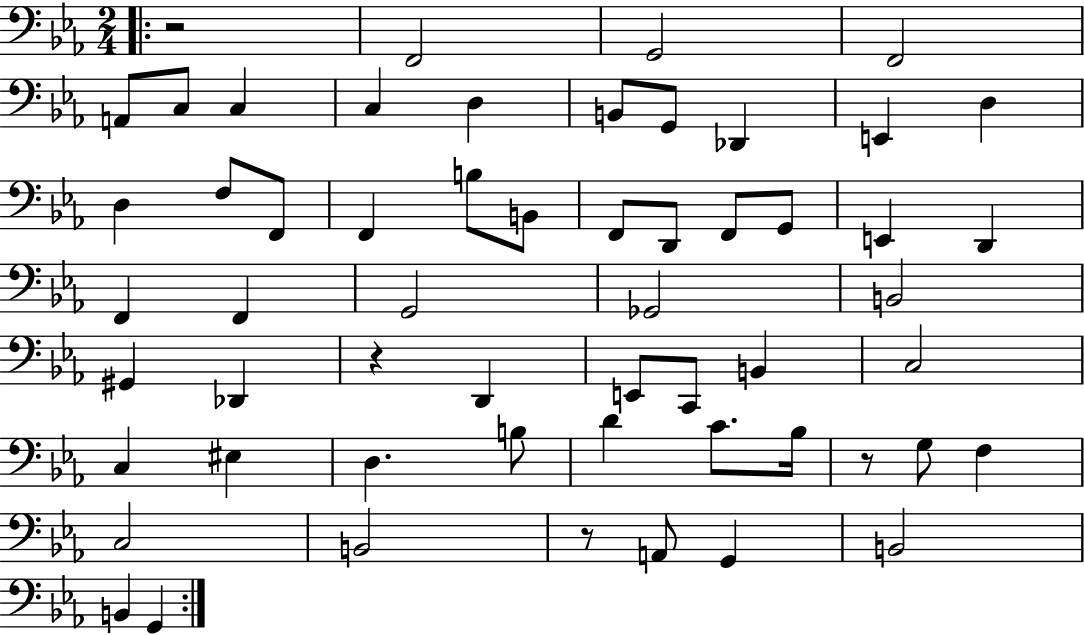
X:1
T:
M:2/4
L:1/8
K:Eb clef=bass
|: z4 | F,,4 | G,,4 | F,,4 |
=A,, C, C,2 | C,2 D,2 | =B,, G,, _D,,2 | =E,,2 D,2 |
D,2 F, F,, | F,,2 =B, =B,, | F,, D,, F,, G,, | =E,,2 D,,2 |
F,,2 F,,2 | G,,4 | _G,,4 | =B,,4 |
^G,,2 _D,,2 | z2 D,,2 | =E,, C,, =B,,2 | C,4 |
C,2 ^E,2 | D,3 =B, | D2 C3/2 B,/2 | z G, F,2 |
C,4 | =B,,4 | z =A,, G,,2 | =B,,4 |
=B,,2 G,,2 :|